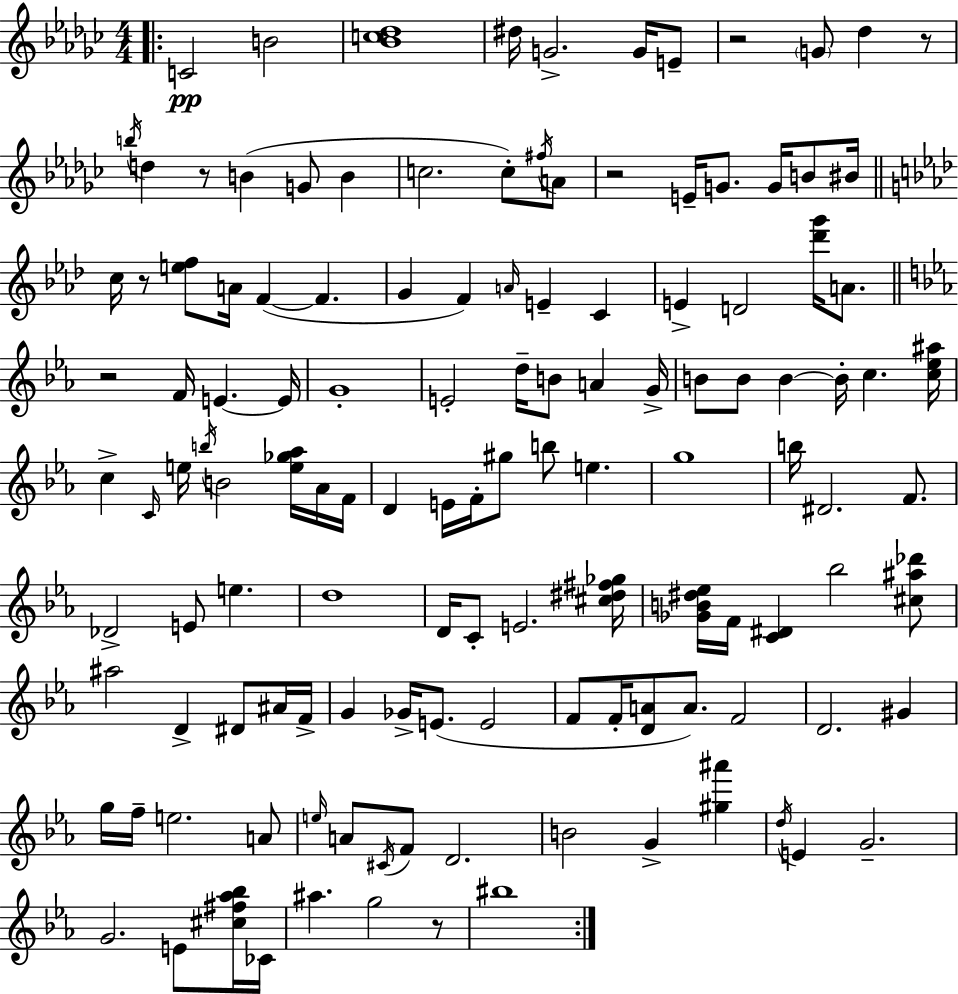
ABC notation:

X:1
T:
M:4/4
L:1/8
K:Ebm
|: !pp!=C4 =B4 | [B=cd]8 | ^d/2 !accent!=G6 =G/2 !tenuto!=E | z4 =G d2 z |
{/=b/2} =d2 z (=B2 =G =B2 | =c6 .=c) {/^f/2} =A | z4 !tenuto!=E/2 =G3/2 =G/2 =B ^B/2 ||
K:Ab
c/2 z [=ef] =A/2 (F2- F3 | G2 F2) {=A/2} !tenuto!=E2 C2 | !accent!=E2 =D4 [_d'g']/2 =A3/2 ||
K:Cm
z4 F/2 =E3- =E/2 | .G8 | .=E4 !tenuto!d/2 =B =A2 !accent!G/2 | =B =B =B2- .=B/2 c3 [ce^a]/2 |
!accent!c2 {C/2} =e/2 {/=b/2} =B4 [=e_ga]/2 A/2 F/2 | D2 =E/2 .F/2 ^g =b =e3 | g8 | =b/2 ^D6 F3/2 |
!accent!_D4 =E =e3 | d8 | D/2 .C =E6 [^c^d^f_g]/2 | [_G=B^de]/2 F/2 [C^D]2 _b4 [^c^a_d'] |
^a4 !accent!D2 ^D ^A/2 !accent!F/2 | G2 !accent!_G/2 (=E3/2 =E4 | F .F/2 [D=A] =A3/2) F4 | D6 ^G2 |
g/2 !tenuto!f/2 =e6 =A | {=e/2} =A {/^C/2} F D6 | =B4 !accent!G2 [^g^a']2 | {/d/2} =E2 !tenuto!G6 |
G6 =E [^c^fab]/2 _C/2 | ^a3 g4 z | ^b8 :|